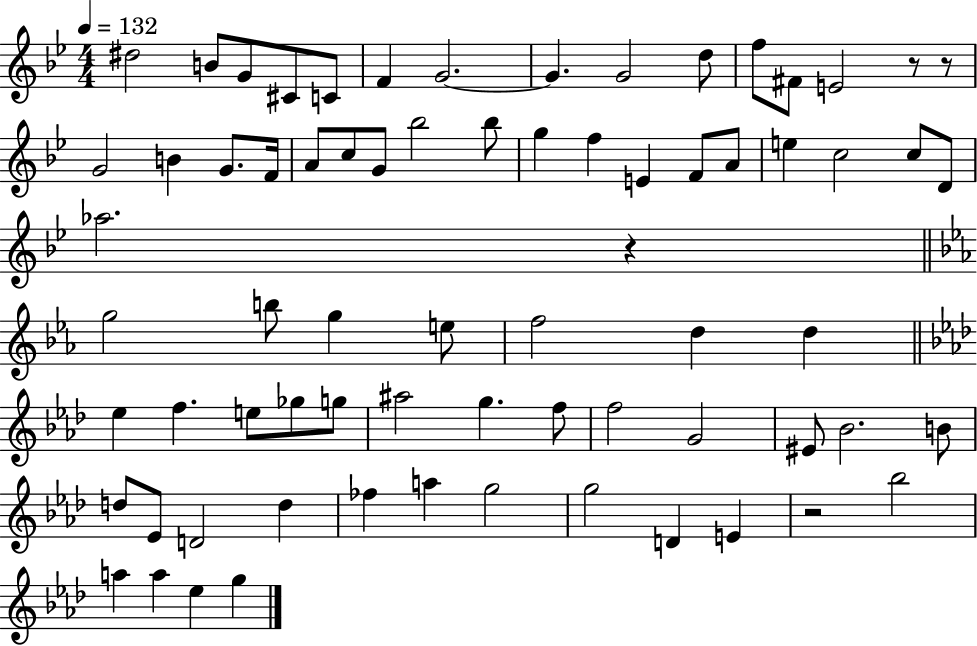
{
  \clef treble
  \numericTimeSignature
  \time 4/4
  \key bes \major
  \tempo 4 = 132
  dis''2 b'8 g'8 cis'8 c'8 | f'4 g'2.~ | g'4. g'2 d''8 | f''8 fis'8 e'2 r8 r8 | \break g'2 b'4 g'8. f'16 | a'8 c''8 g'8 bes''2 bes''8 | g''4 f''4 e'4 f'8 a'8 | e''4 c''2 c''8 d'8 | \break aes''2. r4 | \bar "||" \break \key ees \major g''2 b''8 g''4 e''8 | f''2 d''4 d''4 | \bar "||" \break \key aes \major ees''4 f''4. e''8 ges''8 g''8 | ais''2 g''4. f''8 | f''2 g'2 | eis'8 bes'2. b'8 | \break d''8 ees'8 d'2 d''4 | fes''4 a''4 g''2 | g''2 d'4 e'4 | r2 bes''2 | \break a''4 a''4 ees''4 g''4 | \bar "|."
}